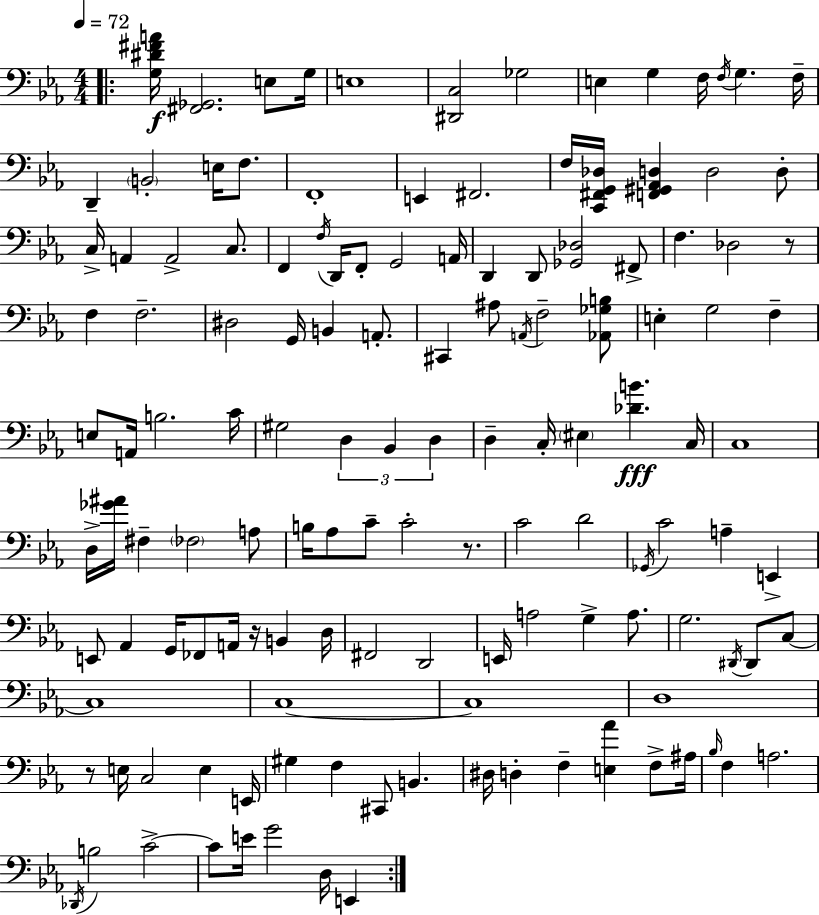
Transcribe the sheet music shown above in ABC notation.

X:1
T:
M:4/4
L:1/8
Q:1/4=72
K:Cm clef=bass
|: !f![G,^D^F=A]/2 [^F,,_G,,]6 =E, =G,/2 | =E,8 | [^D,,C,]4 _G,4 | =E,2 G,2 F,/2 {/F,/2} G,3 !tenuto!F,/2 |
!tenuto!D,,2 .=B,,4 =E,/2 F,3/2 | .F,,8 | =E,,2 ^F,,6 | F,/2 [C,,^F,,G,,_D,]/2 [=F,,^G,,A,,=D,]2 =D,4 .=D, |
!accent!C,/2 =A,,2 !accent!=A,,4 C,3/2 | F,,2 {/F,/2} D,,/2 .F,, G,,4 =A,,/2 | D,,2 D,, [_G,,_D,]4 !accent!^F,, | F,3 _D,4 z |
F,2 !tenuto!F,6 | ^D,4 G,,/2 =B,,2 .=A,,3/2 | ^C,,2 ^A, {/=A,,/2} !tenuto!F,4 [_A,,_G,=B,] | .=E,2 G,4 !tenuto!F,2 |
=E, =A,,/2 =B,6 C/2 | ^G,4 (3D,2 B,,2 D,2 | !tenuto!D,2 .C,/2 ^E,2 !fff![_D=B]3 C,/2 | C,8 |
!accent!D,/2 [_G^A]/2 !tenuto!^F,2 _F,4 =A, | =B,/2 A, !tenuto!C .C4 z3/2 | C4 D4 | {/_G,,/2} C4 !tenuto!=A,2 !accent!=E,,2 |
=E,, A,,2 G,,/2 _F,, =A,,/2 z/2 =B,,2 D,/2 | ^F,,4 D,,4 | =E,,/2 =A,4 !accent!G,2 =A,3/2 | G,6 {/^D,,/2} ^D,, C,- |
C,8 | C,8- | C,8 | D,8 |
z =E,/2 C,4 =E,2 =E,,/2 | ^G,2 F,2 ^C,, =B,,3 | ^D,/2 .=D,2 !tenuto!F,2 [=E,A]2 !accent!F, ^A,/2 | {B,/2} F,2 =A,6 |
{/_D,,/2} =B,4 !accent!C4- | C =E/2 G4 D,/2 =E,,2 :|